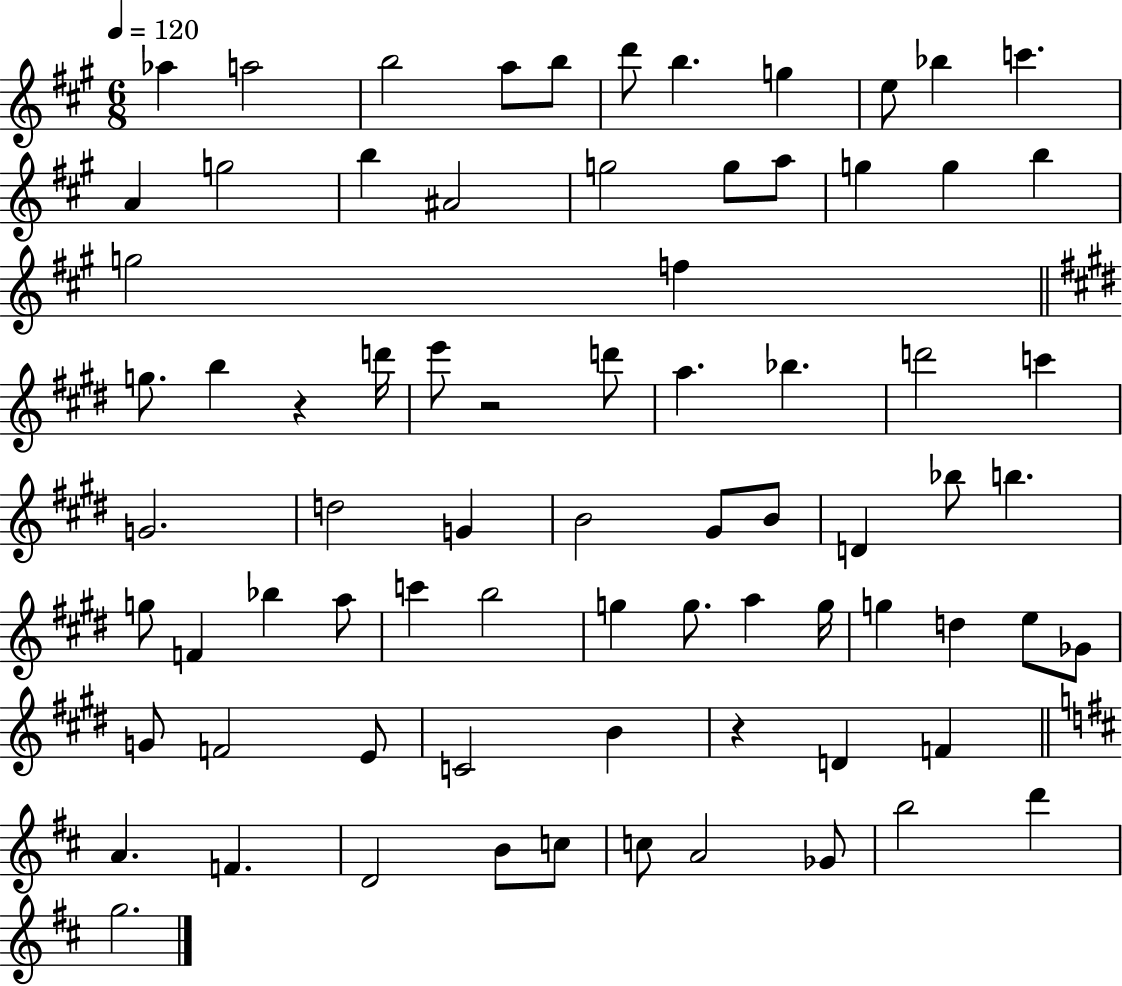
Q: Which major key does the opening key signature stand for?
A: A major